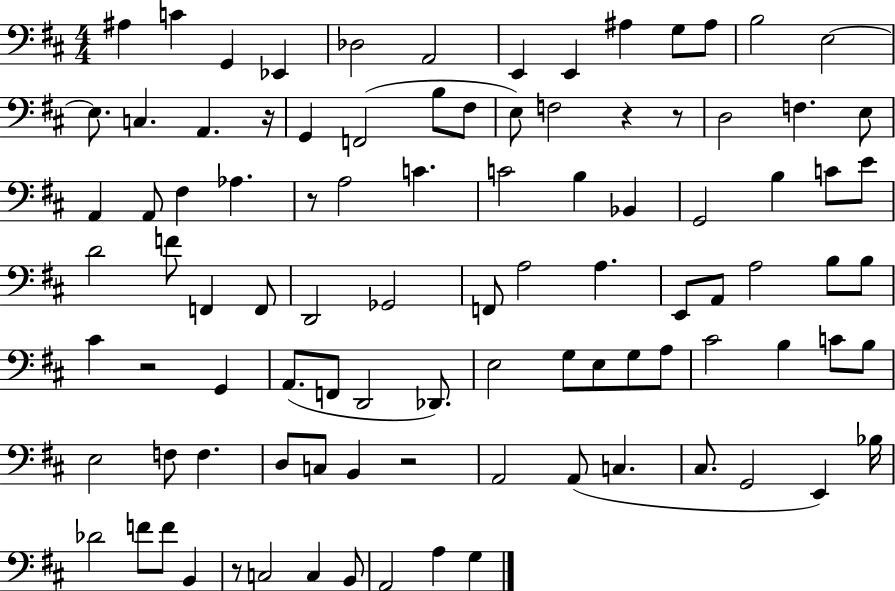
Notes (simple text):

A#3/q C4/q G2/q Eb2/q Db3/h A2/h E2/q E2/q A#3/q G3/e A#3/e B3/h E3/h E3/e. C3/q. A2/q. R/s G2/q F2/h B3/e F#3/e E3/e F3/h R/q R/e D3/h F3/q. E3/e A2/q A2/e F#3/q Ab3/q. R/e A3/h C4/q. C4/h B3/q Bb2/q G2/h B3/q C4/e E4/e D4/h F4/e F2/q F2/e D2/h Gb2/h F2/e A3/h A3/q. E2/e A2/e A3/h B3/e B3/e C#4/q R/h G2/q A2/e. F2/e D2/h Db2/e. E3/h G3/e E3/e G3/e A3/e C#4/h B3/q C4/e B3/e E3/h F3/e F3/q. D3/e C3/e B2/q R/h A2/h A2/e C3/q. C#3/e. G2/h E2/q Bb3/s Db4/h F4/e F4/e B2/q R/e C3/h C3/q B2/e A2/h A3/q G3/q